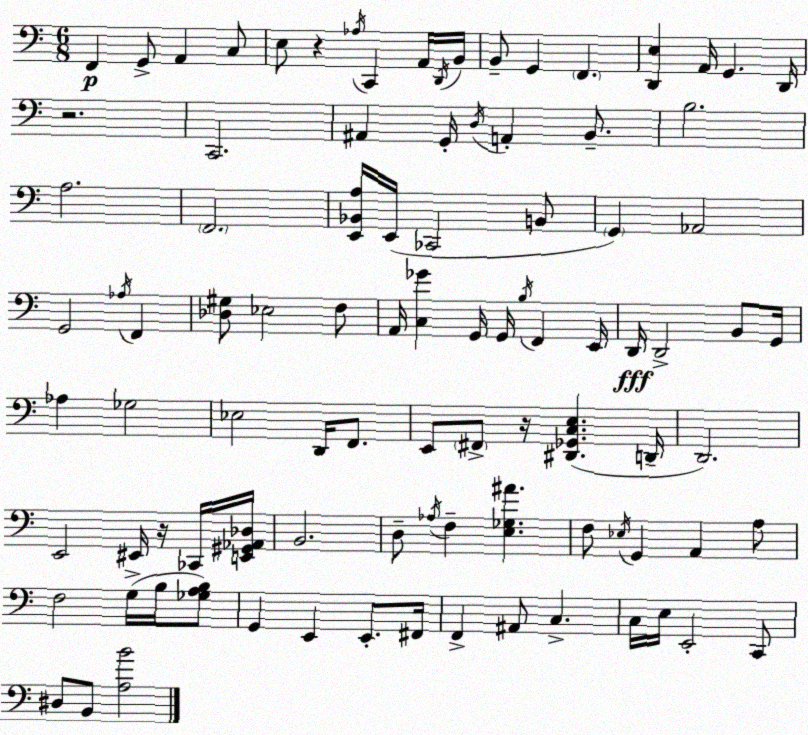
X:1
T:
M:6/8
L:1/8
K:C clef=bass
!p!F,,2 !accent!G,, A,,2 C, | E, z2 {/_A,/2} C,,2 =A,,/2 {/D,,/2} B,,/2 | !tenuto!B,, G,,2 F,,3 | [D,,E,]2 A,,/2 G,,3 D,,/2 |
z6 | C,,6 | ^A,,2 .G,,/2 {/D,/2} .=A,,2 !tenuto!B,,3/2 | B,6 |
A,6 | F,,6 | [E,,_B,,A,]/2 (E,,/2 _C,,4 =B,, | G,,2) _A,,4 |
G,,4 {/_A,/2} F,,2 | [_D,^G,] _E,4 F, | A,,/2 [C,_G]2 =G,,/2 =G,,/2 {/B,/2} F,,2 E,,/2 | !fff!D,,/2 !accent!D,,4 B,, G,,/2 |
_A,2 _G,4 | _E,4 D,,/2 F,,3/2 | E,, !accent!^F,, z/2 ([^D,,_G,,C,E,]3 !tenuto!=D,,/2 | D,,6) |
E,,4 ^E,,/2 z/2 _C,,/2 [=E,,^G,,_A,,_D,]/2 | B,,6 | !tenuto!D, {/_A,/2} !tenuto!F,2 [E,_G,^A]3 | F, {/_E,/2} G,,2 A,,2 A, |
F,4 (!accent!G,/2 B,/2 [_G,A,B,]) | G,,2 E,,2 .E,,3/2 ^F,,/2 | !accent!F,,2 ^A,, !accent!C,3 | C,/2 E,/2 .E,,4 C,, |
^D, B,, [A,B]4 |]